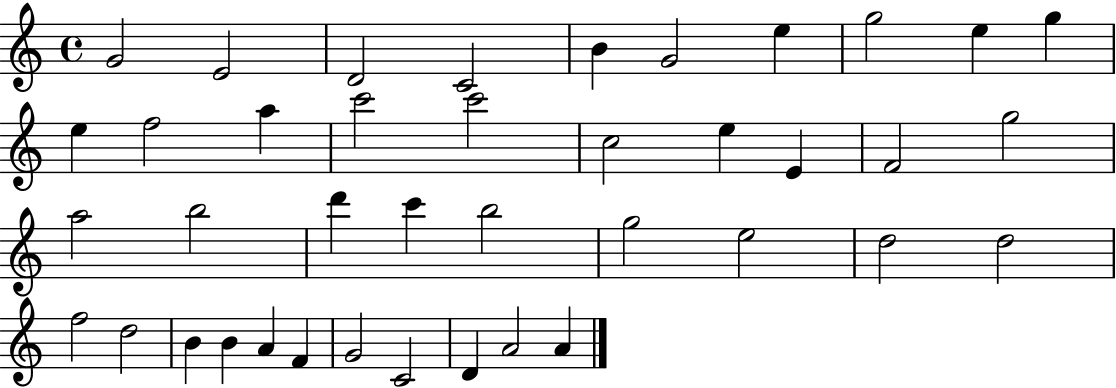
X:1
T:
M:C
L:1/8
K:C
G4 E4 | D4 C4 | B2 G4 e2 | g4 e2 g2 |
e2 f4 a2 | c'4 c'4 | c4 e2 E2 | F4 g4 |
a4 b4 | d'2 c'2 b4 | g4 e4 | d4 d4 |
f4 d4 | B2 B2 A2 F2 | G4 C4 | D2 A4 A2 |]